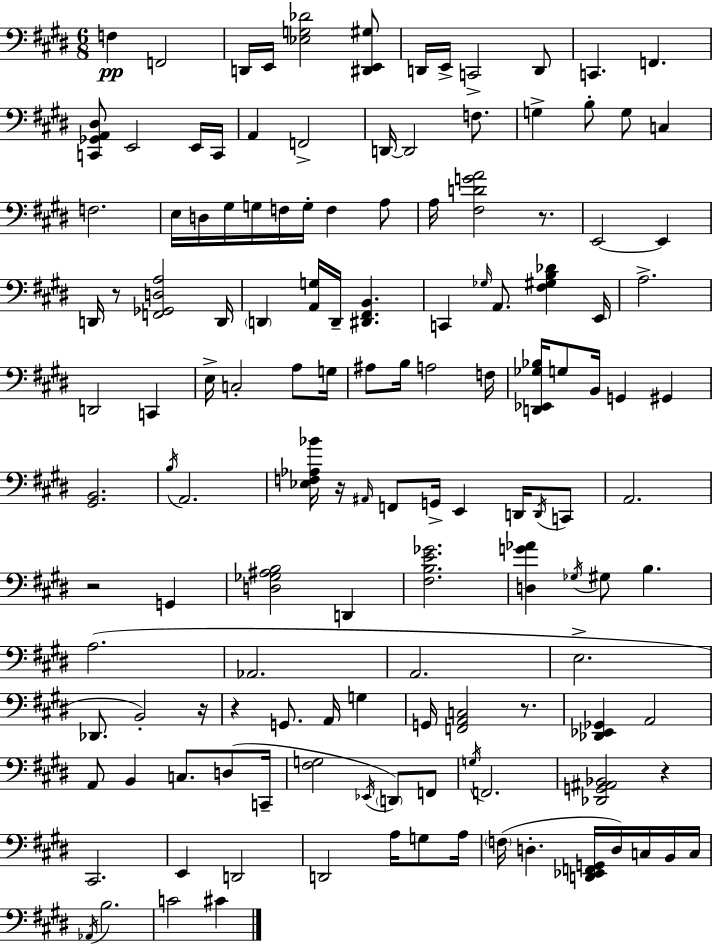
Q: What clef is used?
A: bass